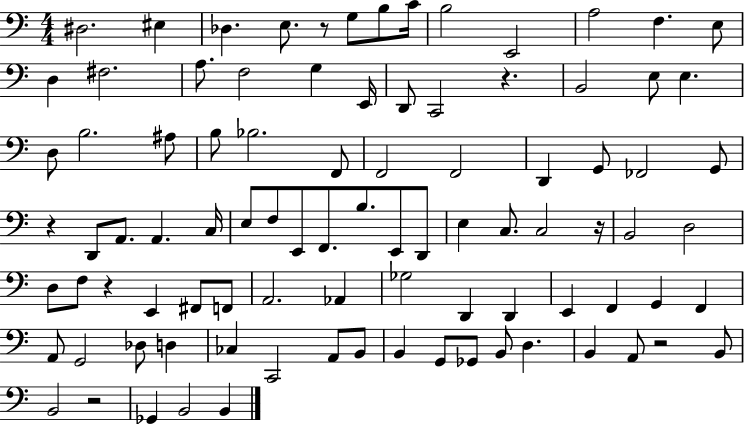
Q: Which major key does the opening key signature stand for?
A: C major